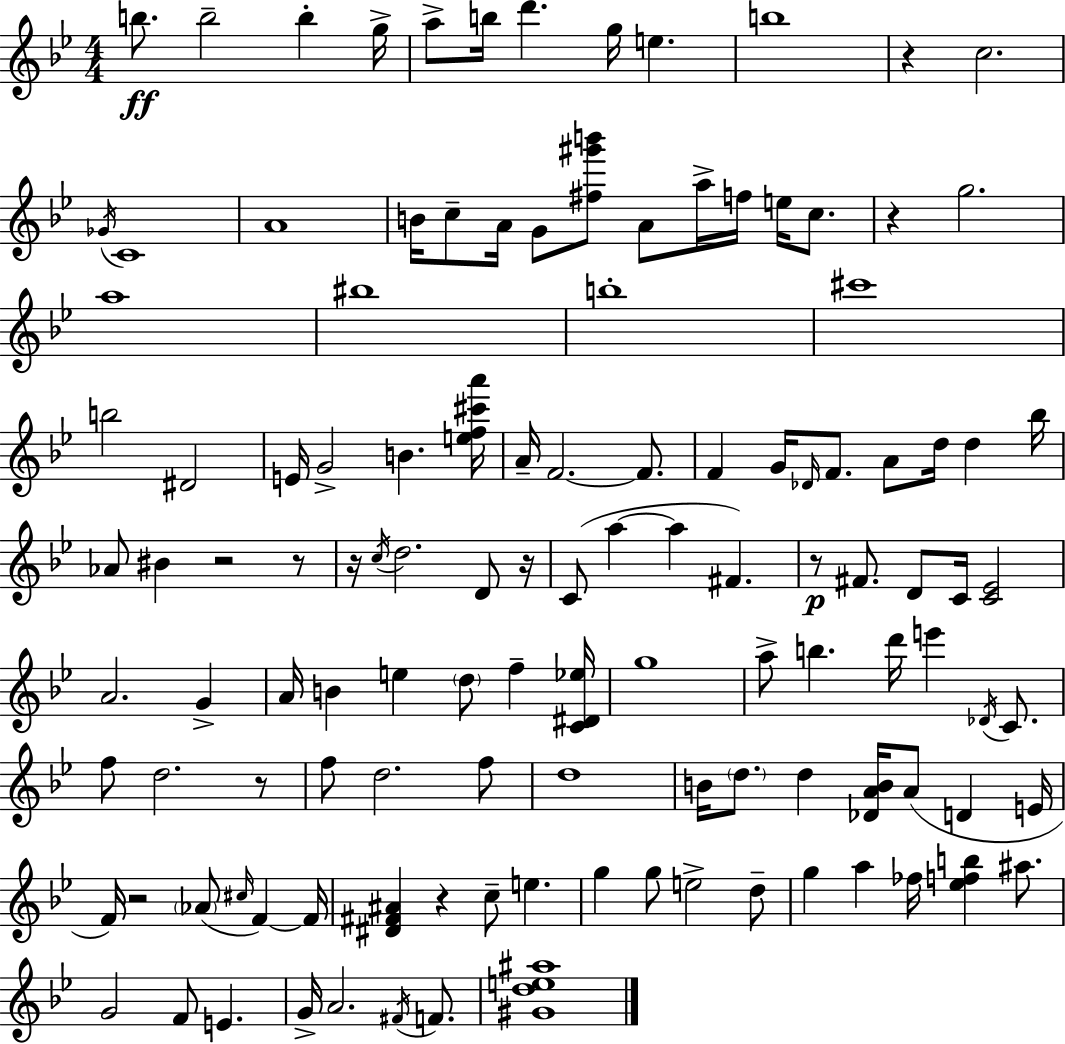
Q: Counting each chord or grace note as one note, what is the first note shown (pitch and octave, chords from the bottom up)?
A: B5